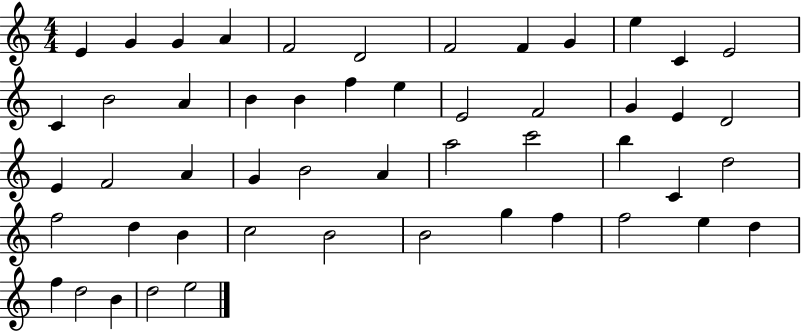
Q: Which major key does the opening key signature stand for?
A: C major